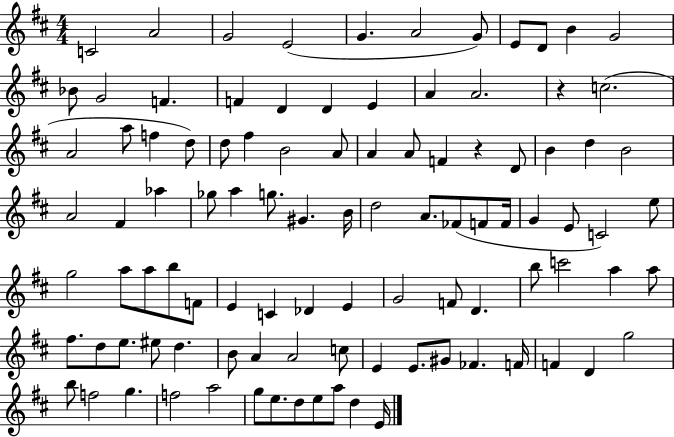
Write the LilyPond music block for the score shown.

{
  \clef treble
  \numericTimeSignature
  \time 4/4
  \key d \major
  c'2 a'2 | g'2 e'2( | g'4. a'2 g'8) | e'8 d'8 b'4 g'2 | \break bes'8 g'2 f'4. | f'4 d'4 d'4 e'4 | a'4 a'2. | r4 c''2.( | \break a'2 a''8 f''4 d''8) | d''8 fis''4 b'2 a'8 | a'4 a'8 f'4 r4 d'8 | b'4 d''4 b'2 | \break a'2 fis'4 aes''4 | ges''8 a''4 g''8. gis'4. b'16 | d''2 a'8. fes'8( f'8 f'16 | g'4 e'8 c'2) e''8 | \break g''2 a''8 a''8 b''8 f'8 | e'4 c'4 des'4 e'4 | g'2 f'8 d'4. | b''8 c'''2 a''4 a''8 | \break fis''8. d''8 e''8. eis''8 d''4. | b'8 a'4 a'2 c''8 | e'4 e'8. gis'8 fes'4. f'16 | f'4 d'4 g''2 | \break b''8 f''2 g''4. | f''2 a''2 | g''8 e''8. d''8 e''8 a''8 d''4 e'16 | \bar "|."
}